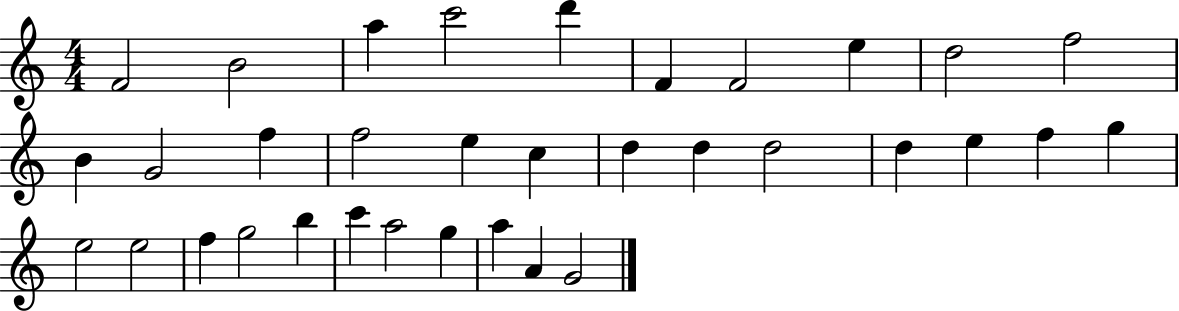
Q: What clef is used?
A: treble